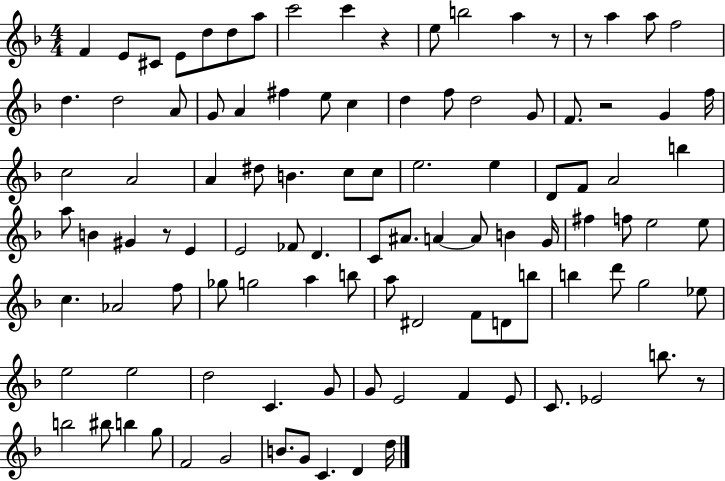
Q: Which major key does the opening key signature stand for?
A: F major